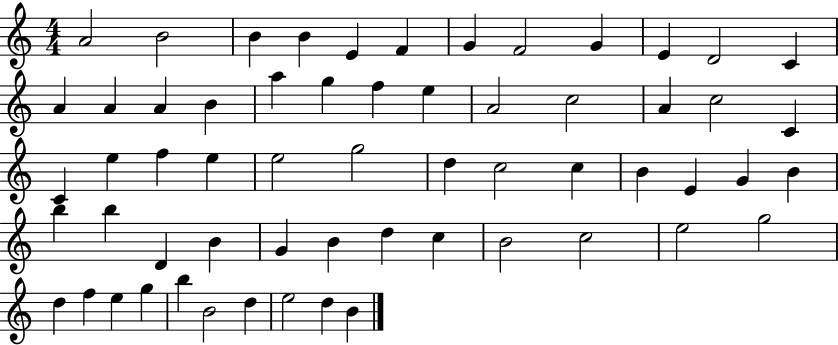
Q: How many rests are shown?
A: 0